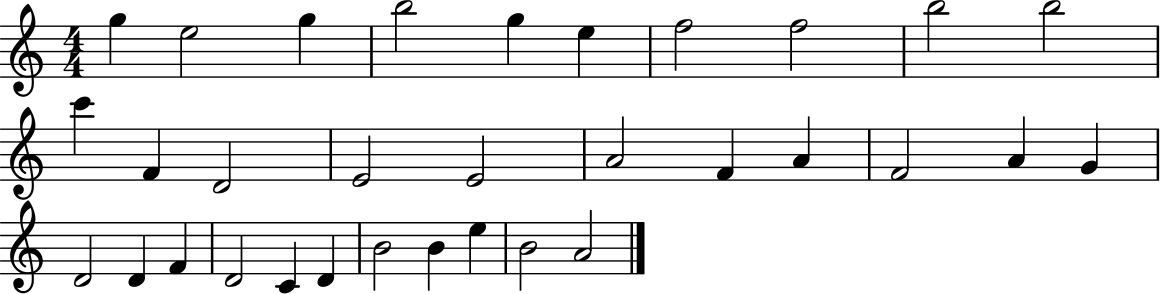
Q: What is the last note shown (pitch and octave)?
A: A4